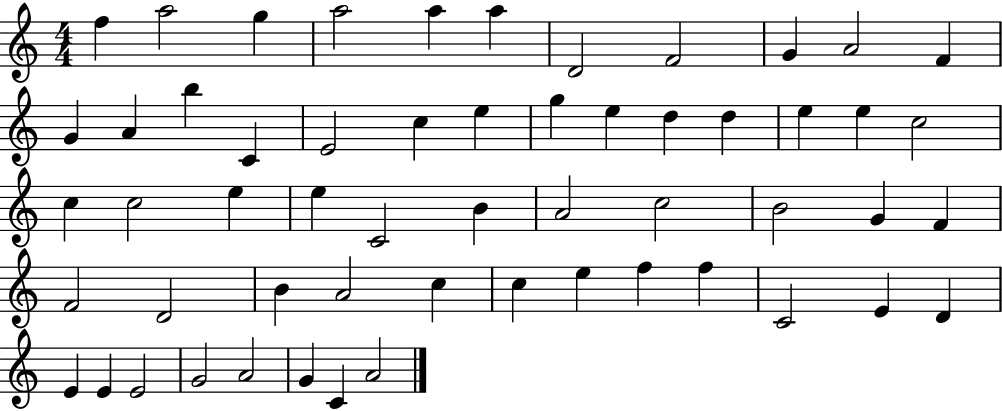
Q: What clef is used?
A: treble